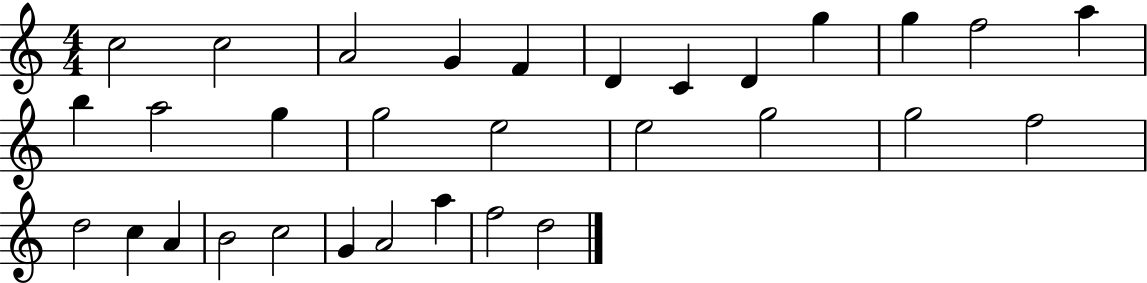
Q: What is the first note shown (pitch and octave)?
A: C5